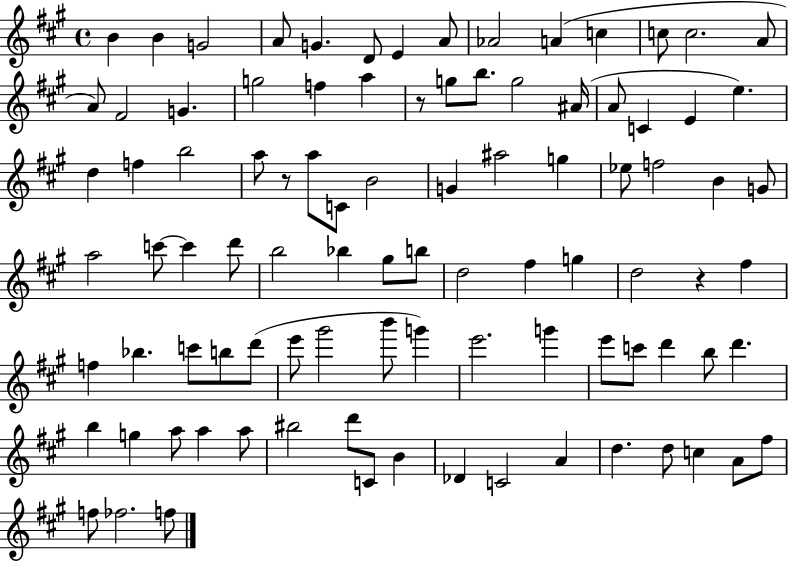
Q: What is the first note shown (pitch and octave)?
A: B4